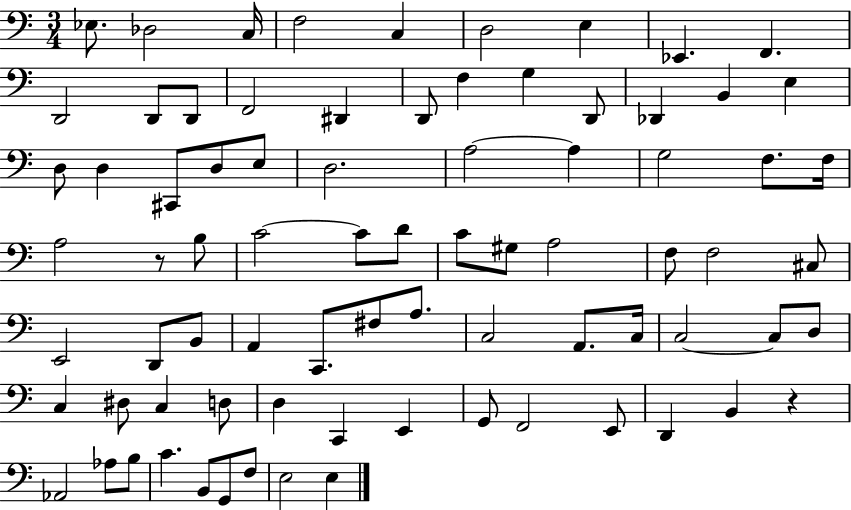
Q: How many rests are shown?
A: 2